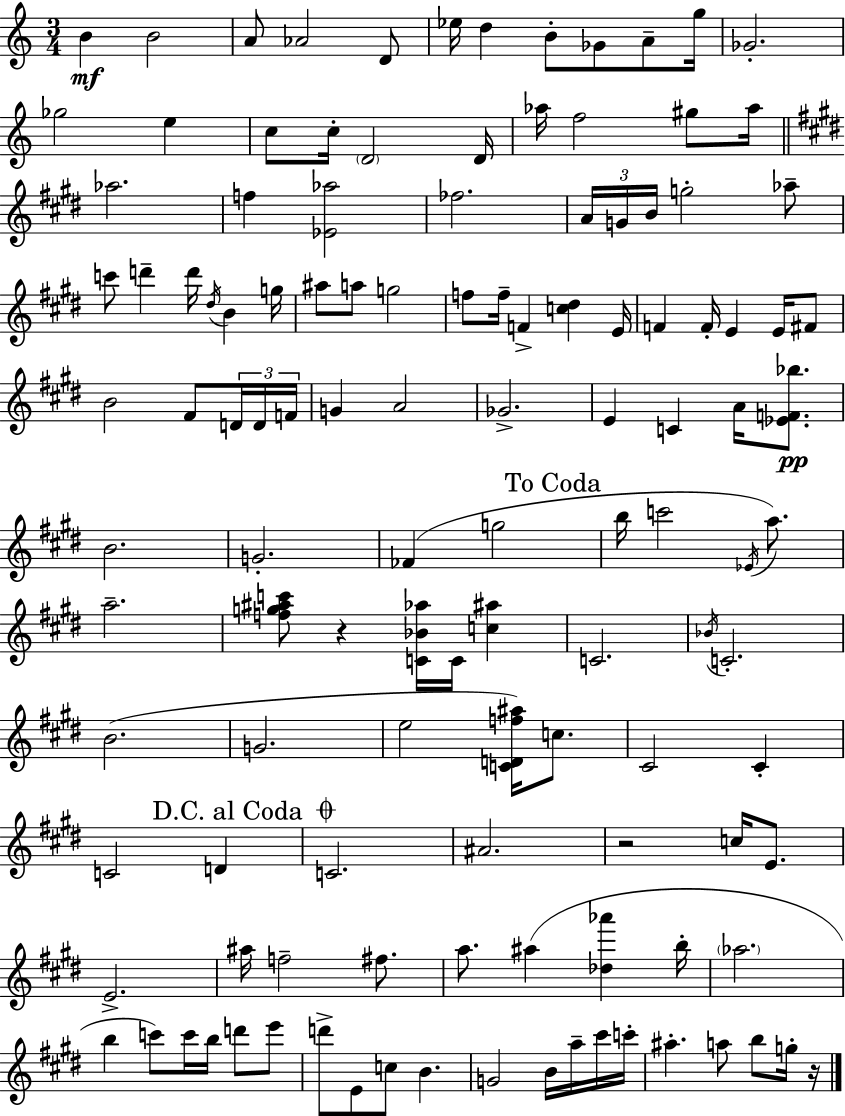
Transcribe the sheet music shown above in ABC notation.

X:1
T:
M:3/4
L:1/8
K:C
!mf!B2 B4 | A _A4 D | _e/2 d2 .B _G !tenuto!A =g/2 | ._G6 |
_g4 e2 | c .c/2 D4 D/2 | _a/2 f4 ^g _a/2 ||
K:E
_a6 | =f2 [_E_a]4 | _f6 | (3A/2 =G/2 B/2 .=g4 !tenuto!_a |
=c' !tenuto!=d'2 =d'/2 {/^d/2} B2 =g/2 | ^a =a =g4 | =f !tenuto!=f/2 !accent!=F2 [=cd]2 E/2 | =F2 .=F/2 E2 E/2 ^F |
B4 F (3=D/2 =D/2 =F/2 | =G2 A4 | !accent!_G6 | E2 =C2 A/2 !pp![_E=F_b]3/2 |
B6 | .=G6 | (_F2 =g4 "^To Coda"| b/2 =c'4 {/_E/2} a3/2) |
!tenuto!a6 | [=f=g^a=c'] z2 [=C_B_a]/2 =C/2 [=c^a]2 | =C6 | {/_B/2} .=C6 |
(B6 | =G6 | e4 [=C=D=f^a]/2) =c3/2 | C4 .C2 |
=C4 =D2 "^D.C. al Coda"| !coda!=C6 | ^A6 | z4 =c/2 E3/2 |
!accent!E6 | ^a/2 !tenuto!=f4 ^f3/2 | a3/2 (^a2 [_d_a']2 .b/2 | _a6 |
b2 =c') =c'/2 b/2 =d' e' | !accent!=d' E =c B3 | =G4 B/2 !tenuto!a/2 c'/2 .=c'/2 | .^a3 =a b .=g/2 z/2 |]